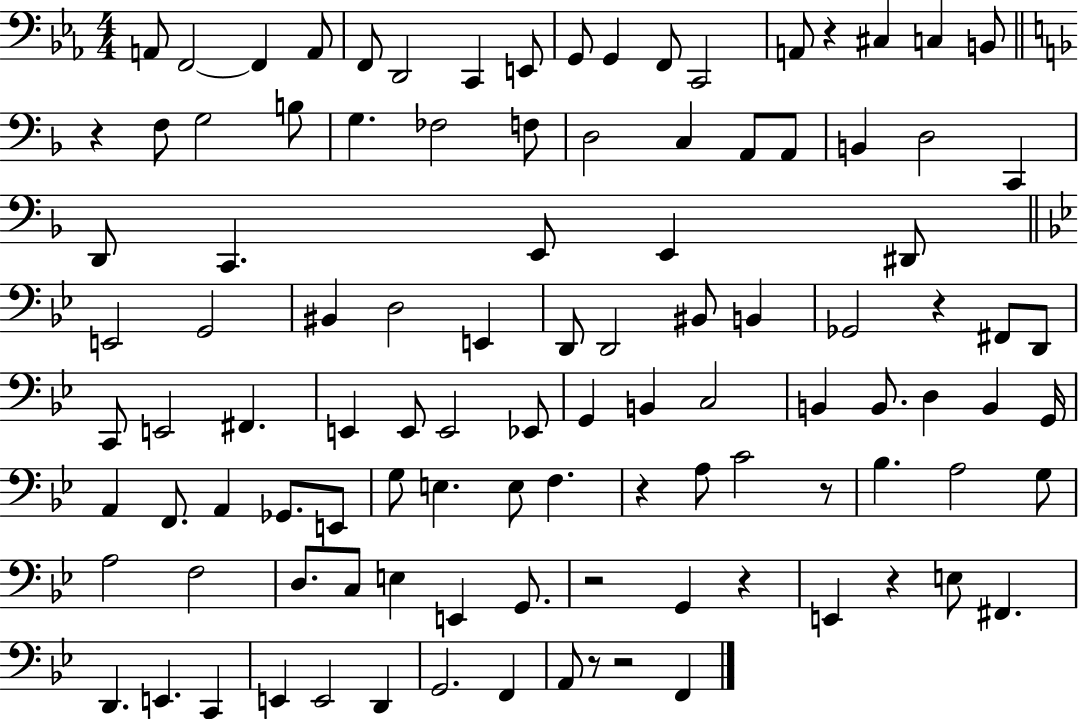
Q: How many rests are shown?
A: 10